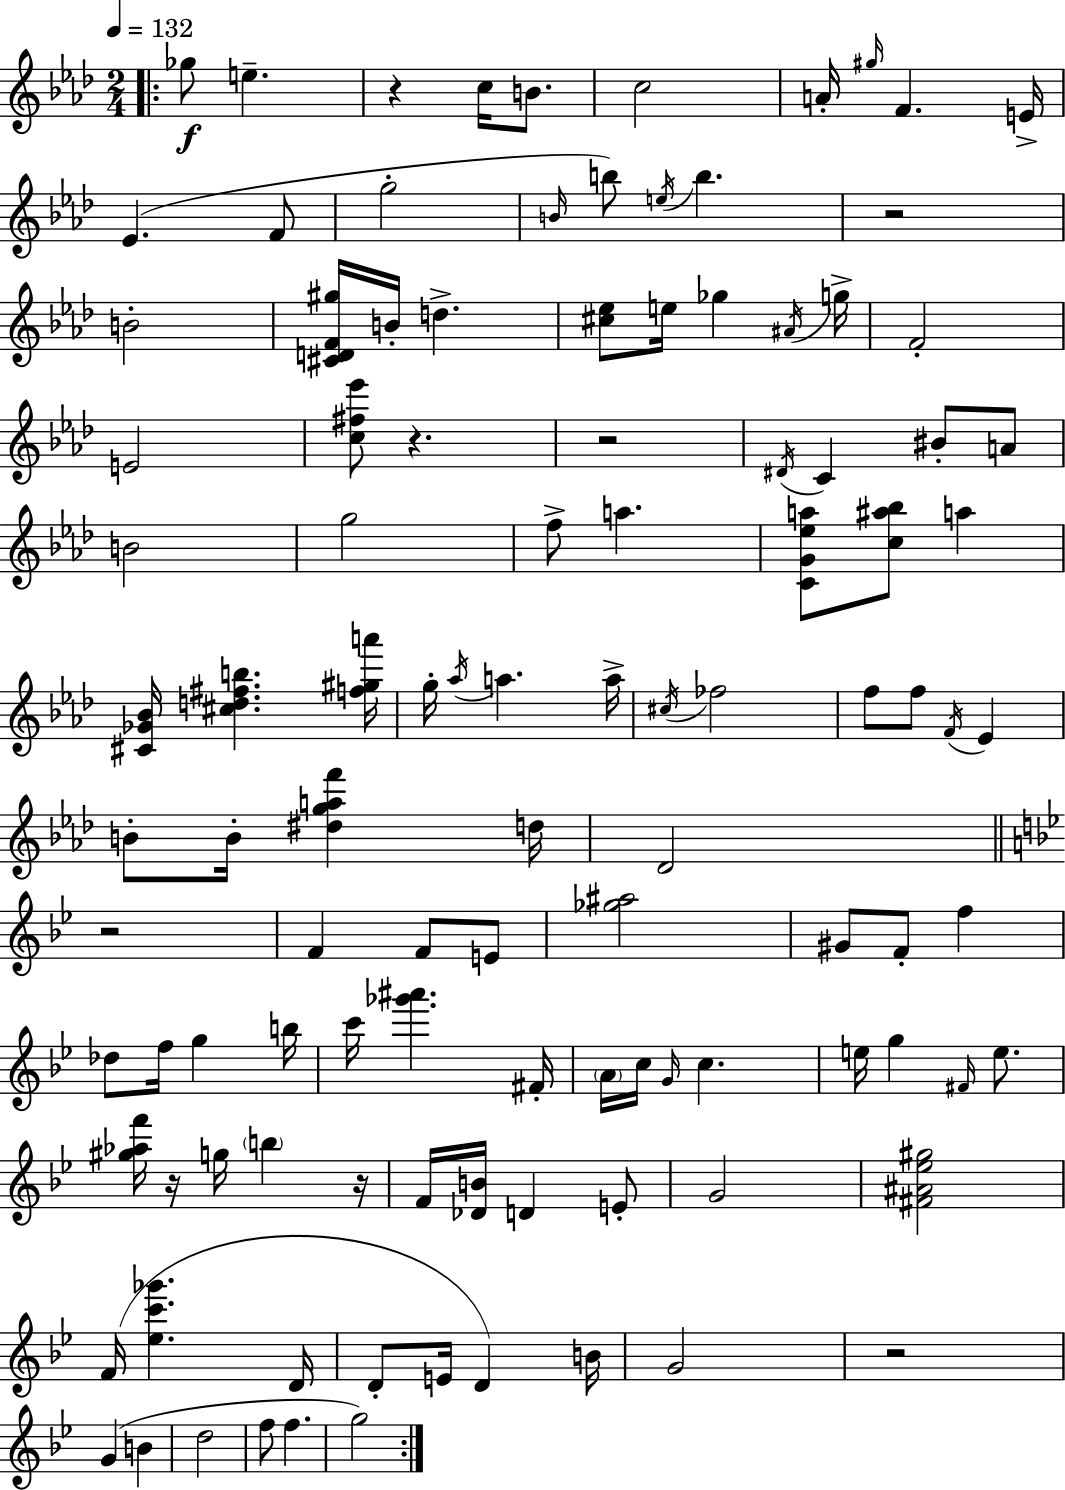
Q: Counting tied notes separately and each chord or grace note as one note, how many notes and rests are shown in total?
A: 110